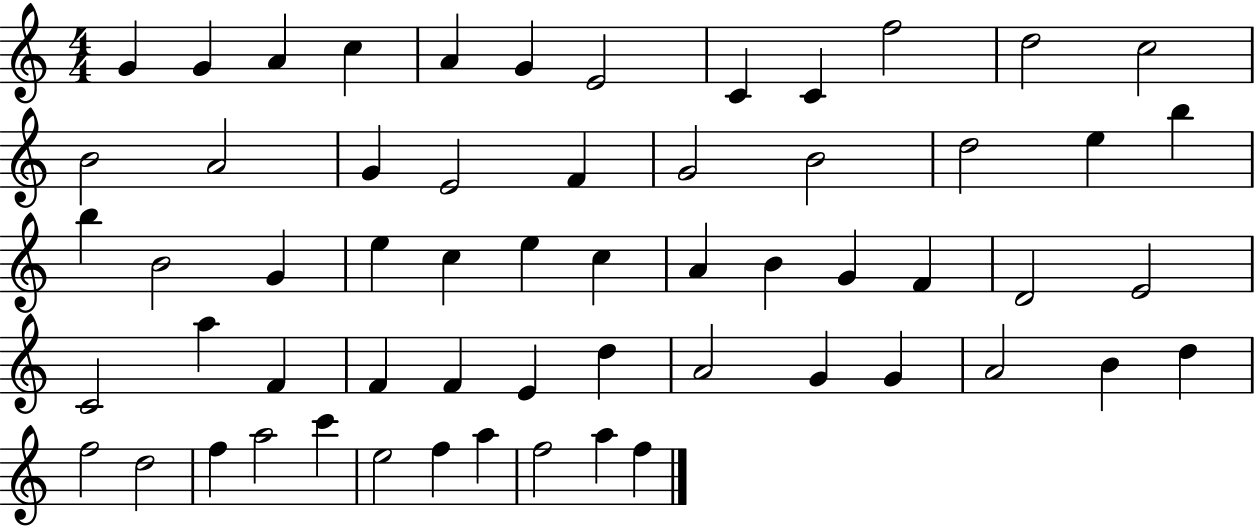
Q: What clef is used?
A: treble